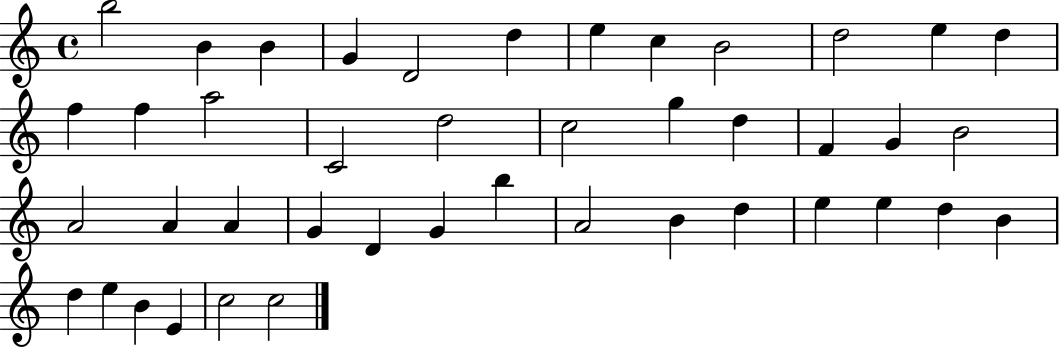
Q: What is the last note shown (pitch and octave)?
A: C5